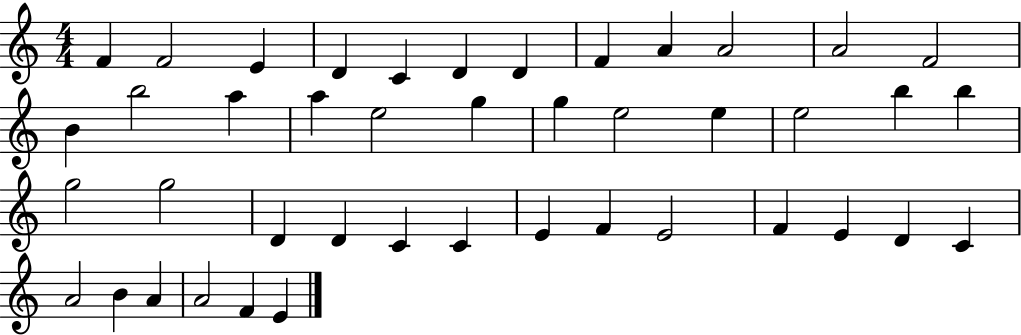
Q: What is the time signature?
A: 4/4